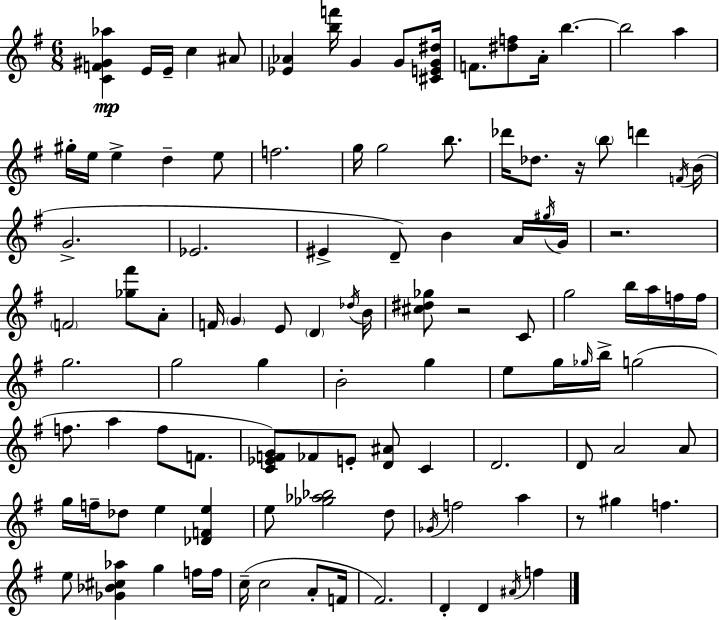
{
  \clef treble
  \numericTimeSignature
  \time 6/8
  \key e \minor
  <c' f' gis' aes''>4\mp e'16 e'16-- c''4 ais'8 | <ees' aes'>4 <b'' f'''>16 g'4 g'8 <cis' e' g' dis''>16 | f'8. <dis'' f''>8 a'16-. b''4.~ | b''2 a''4 | \break gis''16-. e''16 e''4-> d''4-- e''8 | f''2. | g''16 g''2 b''8. | des'''16 des''8. r16 \parenthesize b''8 d'''4 \acciaccatura { f'16 }( b'16 | \break g'2.-> | ees'2. | eis'4-> d'8--) b'4 a'16 \acciaccatura { gis''16 } g'16 | r2. | \break \parenthesize f'2 <ges'' fis'''>8 a'8-. | f'16 \parenthesize g'4 e'8 \parenthesize d'4 \acciaccatura { des''16 } b'16 | <cis'' dis'' ges''>8 r2 c'8 | g''2 b''16 a''16 f''16 f''16 | \break g''2. | g''2 g''4 | b'2-. g''4 | e''8 g''16 \grace { ges''16 } b''16-> g''2( | \break f''8. a''4 f''8 f'8. | <c' ees' f' g'>8) fes'8 e'8-. <d' ais'>8 c'4 | d'2. | d'8 a'2 a'8 | \break g''16 f''16-- des''8 e''4 <des' f' e''>4 | e''8 <ges'' aes'' bes''>2 d''8 | \acciaccatura { ges'16 } f''2 a''4 | r8 gis''4 f''4. | \break e''8 <ges' bes' cis'' aes''>4 g''4 f''16 f''16 | c''16--( c''2 a'8-. f'16 | fis'2.) | d'4-. d'4 \acciaccatura { ais'16 } f''4 | \break \bar "|."
}